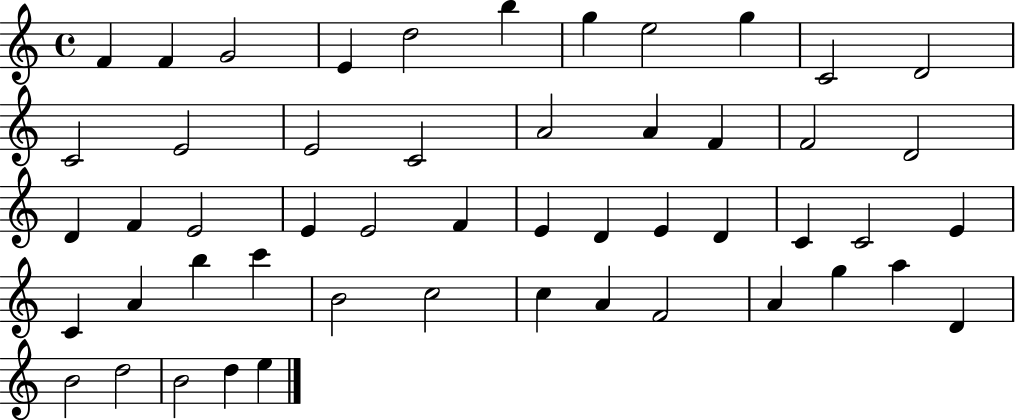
{
  \clef treble
  \time 4/4
  \defaultTimeSignature
  \key c \major
  f'4 f'4 g'2 | e'4 d''2 b''4 | g''4 e''2 g''4 | c'2 d'2 | \break c'2 e'2 | e'2 c'2 | a'2 a'4 f'4 | f'2 d'2 | \break d'4 f'4 e'2 | e'4 e'2 f'4 | e'4 d'4 e'4 d'4 | c'4 c'2 e'4 | \break c'4 a'4 b''4 c'''4 | b'2 c''2 | c''4 a'4 f'2 | a'4 g''4 a''4 d'4 | \break b'2 d''2 | b'2 d''4 e''4 | \bar "|."
}